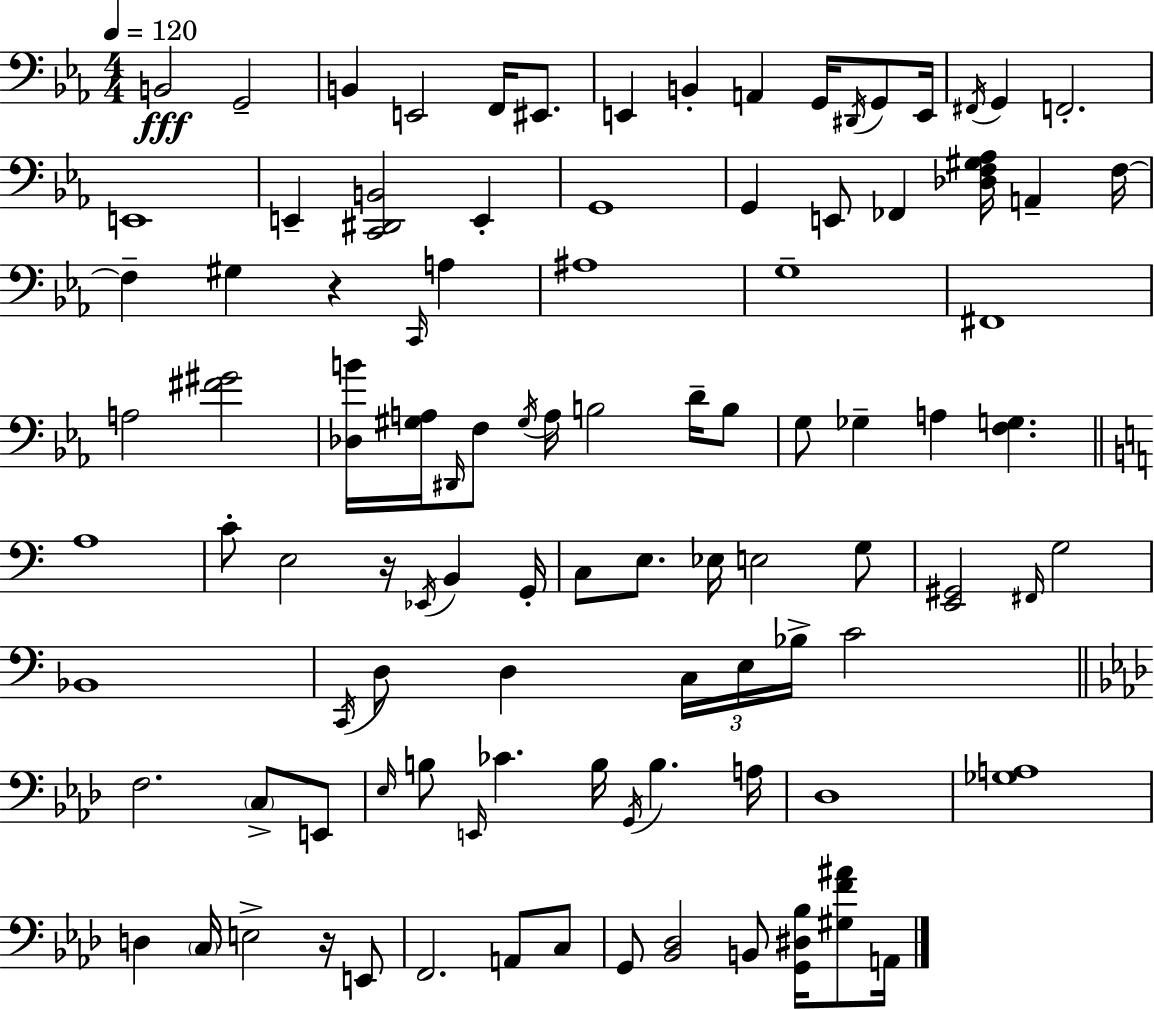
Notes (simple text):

B2/h G2/h B2/q E2/h F2/s E#2/e. E2/q B2/q A2/q G2/s {D#2/s} G2/e E2/s {F#2/s} G2/q F2/h. E2/w E2/q [C2,D#2,B2]/h E2/q G2/w G2/q E2/e Fb2/q [Db3,F3,G#3,Ab3]/s A2/q F3/s F3/q G#3/q R/q {C2/s} A3/q A#3/w G3/w F#2/w A3/h [F#4,G#4]/h [Db3,B4]/s [G#3,A3]/s {D#2/s} F3/e {G#3/s} A3/s B3/h D4/s B3/e G3/e Gb3/q A3/q [F3,G3]/q. A3/w C4/e E3/h R/s {Eb2/s} B2/q G2/s C3/e E3/e. Eb3/s E3/h G3/e [E2,G#2]/h {F#2/s} G3/h Bb2/w {C2/s} D3/e D3/q 3(C3/s E3/s Bb3/s) C4/h F3/h. C3/e E2/e {Eb3/s} B3/e {E2/s} Cb4/q. B3/s {G2/s} B3/q. A3/s Db3/w [Gb3,A3]/w D3/q C3/s E3/h R/s E2/e F2/h. A2/e C3/e G2/e [Bb2,Db3]/h B2/e [G2,D#3,Bb3]/s [G#3,F4,A#4]/e A2/s